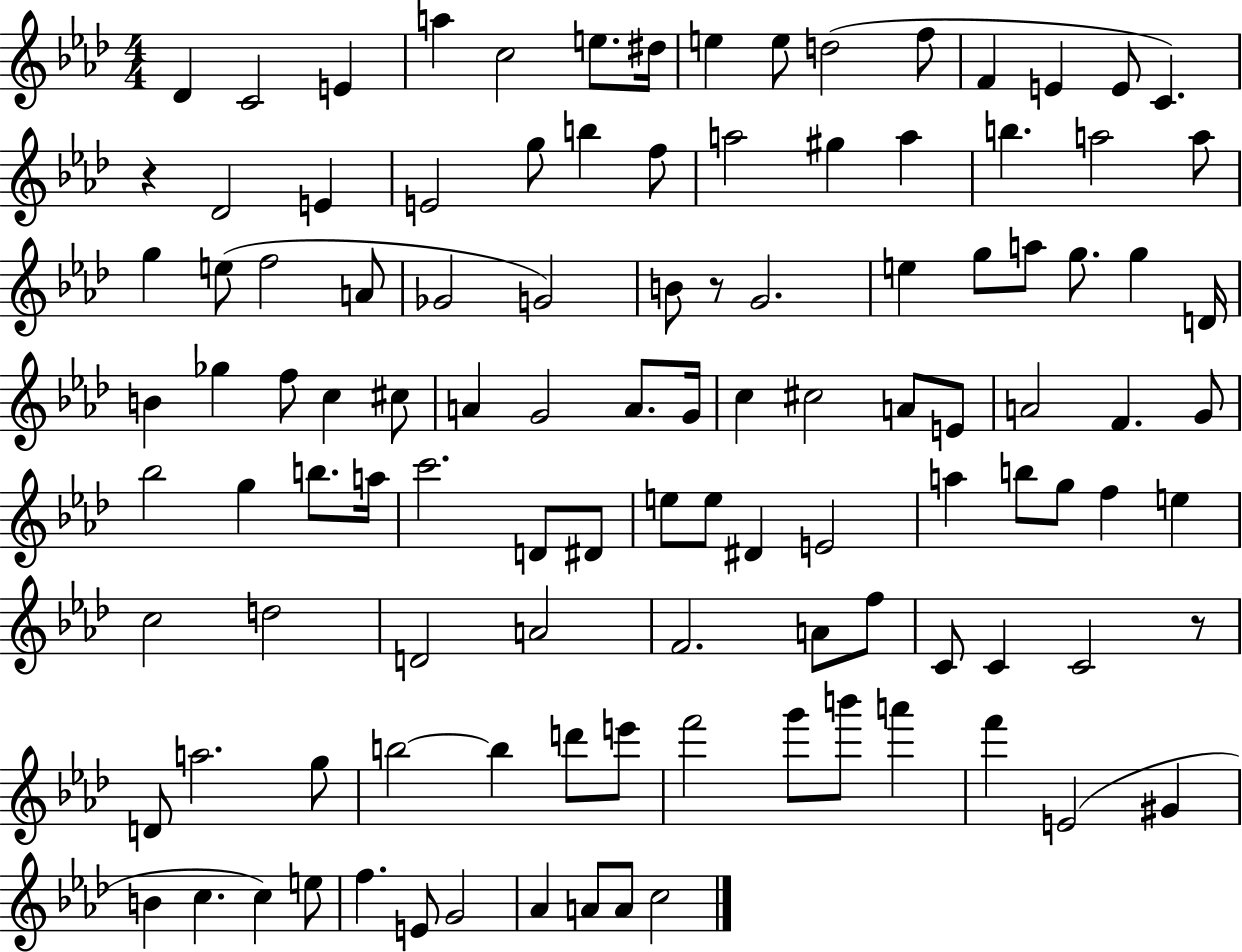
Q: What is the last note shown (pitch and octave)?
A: C5